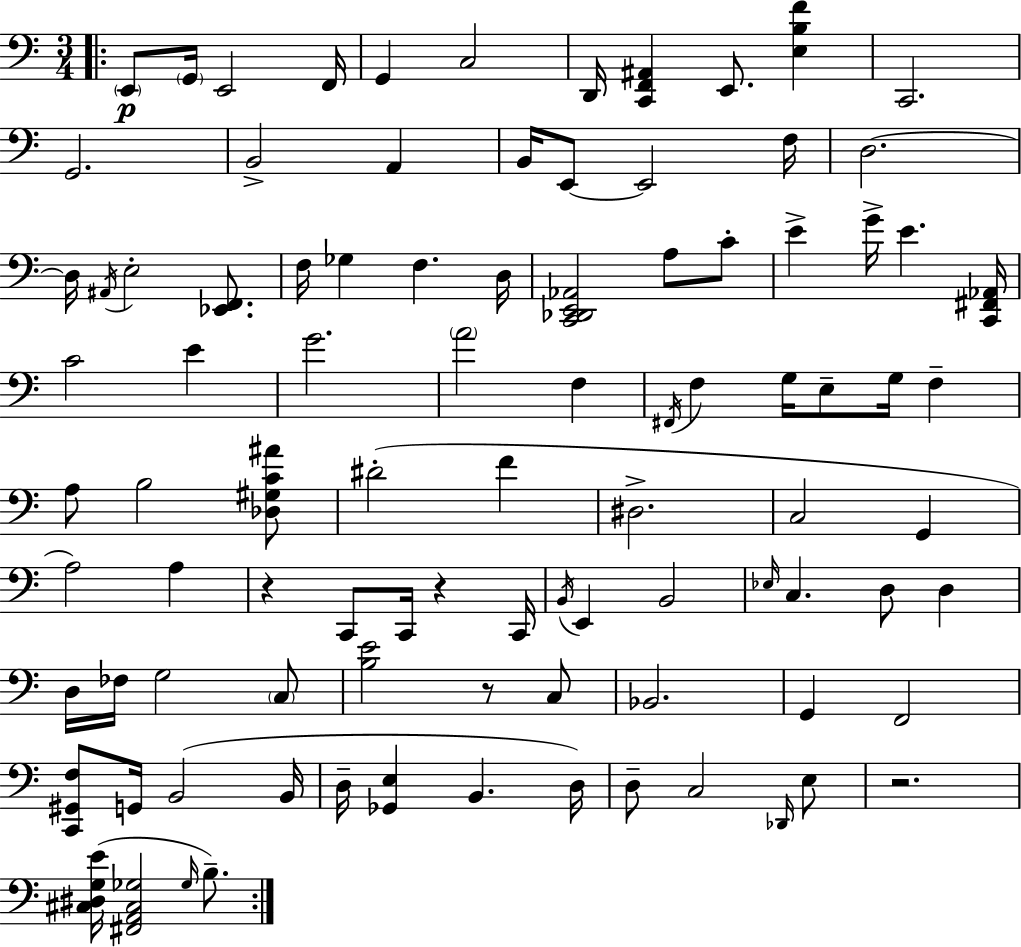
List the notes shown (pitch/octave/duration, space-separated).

E2/e G2/s E2/h F2/s G2/q C3/h D2/s [C2,F2,A#2]/q E2/e. [E3,B3,F4]/q C2/h. G2/h. B2/h A2/q B2/s E2/e E2/h F3/s D3/h. D3/s {A#2/s} E3/h [Eb2,F2]/e. F3/s Gb3/q F3/q. D3/s [C2,Db2,E2,Ab2]/h A3/e C4/e E4/q G4/s E4/q. [C2,F#2,Ab2]/s C4/h E4/q G4/h. A4/h F3/q {F#2/s} F3/q G3/s E3/e G3/s F3/q A3/e B3/h [Db3,G#3,C4,A#4]/e D#4/h F4/q D#3/h. C3/h G2/q A3/h A3/q R/q C2/e C2/s R/q C2/s {B2/s} E2/q B2/h {Eb3/s} C3/q. D3/e D3/q D3/s Fb3/s G3/h C3/e [B3,E4]/h R/e C3/e Bb2/h. G2/q F2/h [C2,G#2,F3]/e G2/s B2/h B2/s D3/s [Gb2,E3]/q B2/q. D3/s D3/e C3/h {Db2/s} E3/e R/h. [C#3,D#3,G3,E4]/s [F#2,A2,C#3,Gb3]/h {Gb3/s} B3/e.